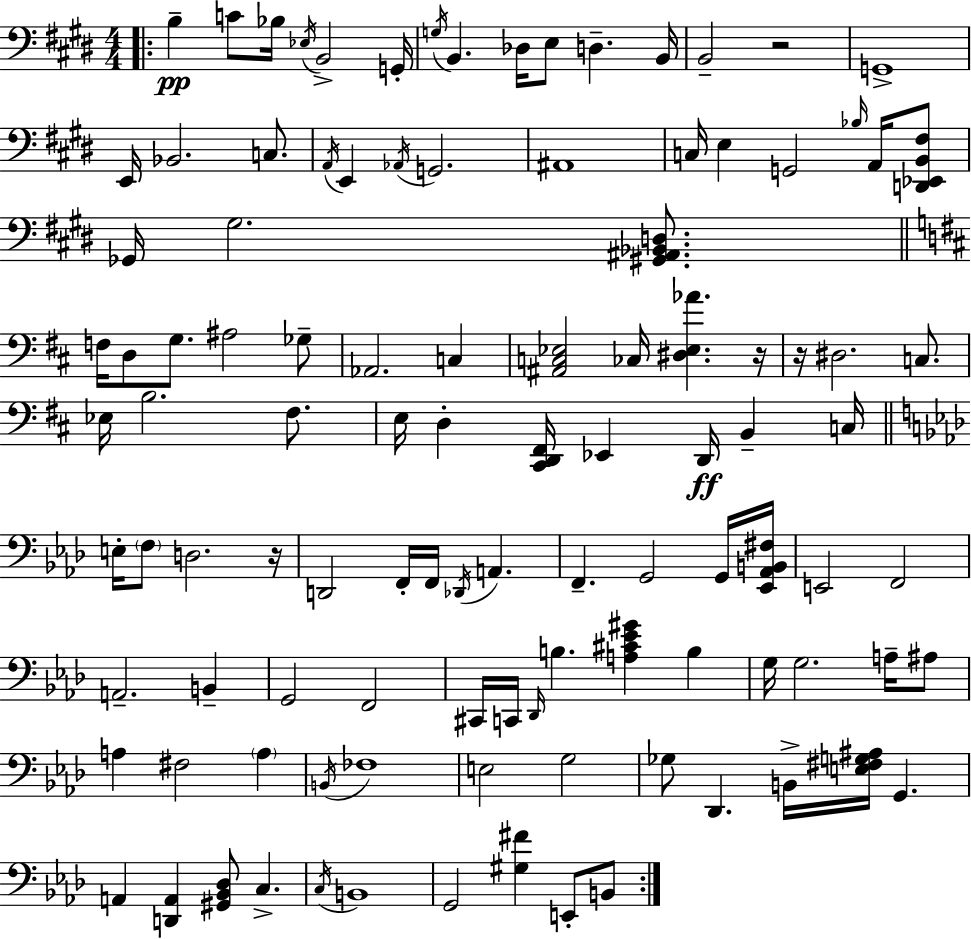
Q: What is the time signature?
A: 4/4